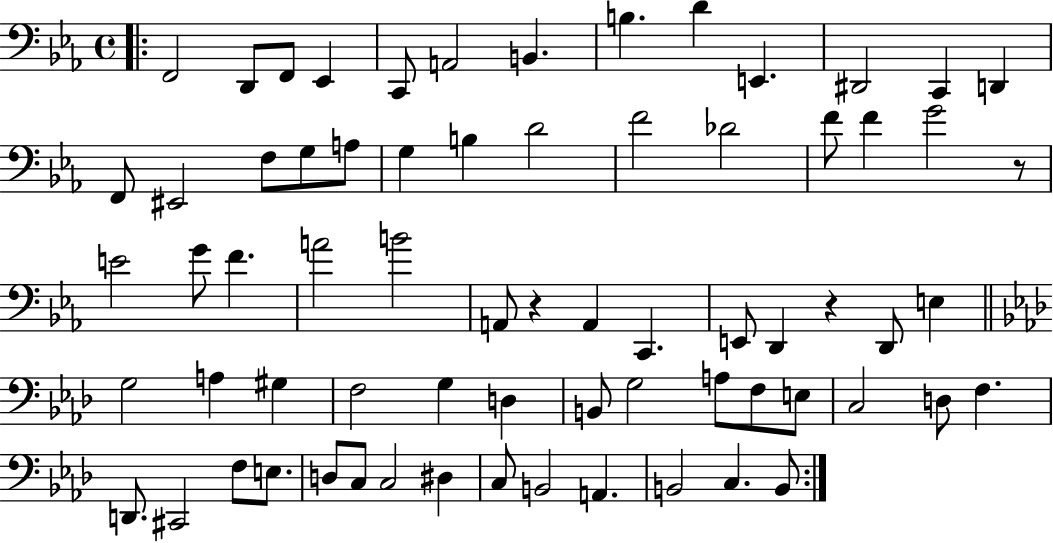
{
  \clef bass
  \time 4/4
  \defaultTimeSignature
  \key ees \major
  \repeat volta 2 { \bar ".|:" f,2 d,8 f,8 ees,4 | c,8 a,2 b,4. | b4. d'4 e,4. | dis,2 c,4 d,4 | \break f,8 eis,2 f8 g8 a8 | g4 b4 d'2 | f'2 des'2 | f'8 f'4 g'2 r8 | \break e'2 g'8 f'4. | a'2 b'2 | a,8 r4 a,4 c,4. | e,8 d,4 r4 d,8 e4 | \break \bar "||" \break \key aes \major g2 a4 gis4 | f2 g4 d4 | b,8 g2 a8 f8 e8 | c2 d8 f4. | \break d,8. cis,2 f8 e8. | d8 c8 c2 dis4 | c8 b,2 a,4. | b,2 c4. b,8 | \break }
}